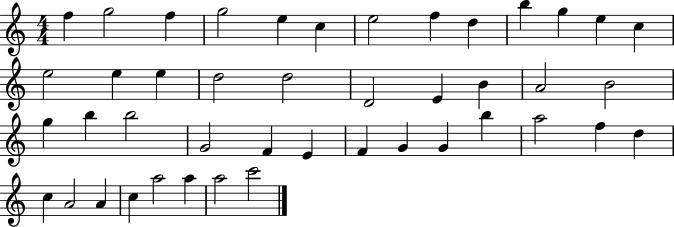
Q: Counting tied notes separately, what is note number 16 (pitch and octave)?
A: E5